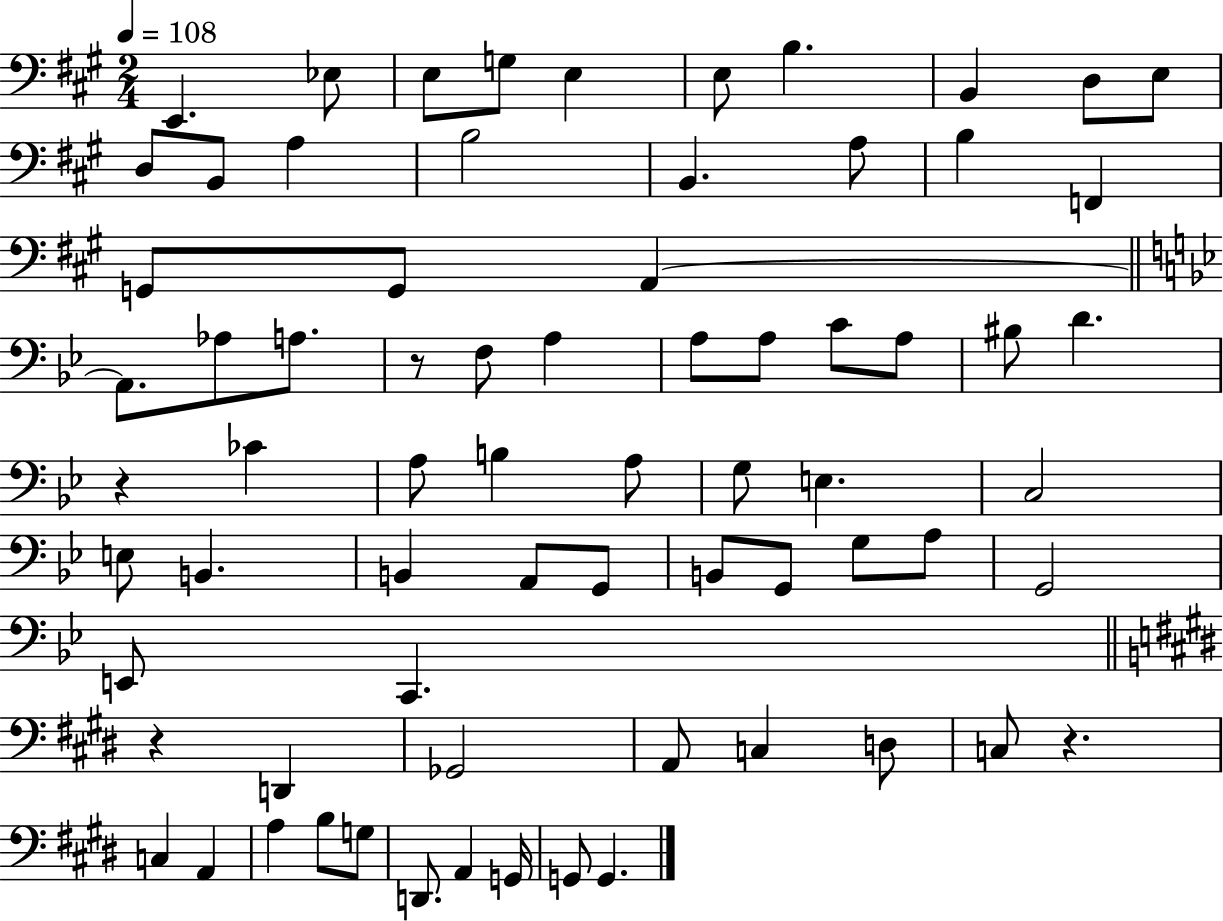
{
  \clef bass
  \numericTimeSignature
  \time 2/4
  \key a \major
  \tempo 4 = 108
  e,4. ees8 | e8 g8 e4 | e8 b4. | b,4 d8 e8 | \break d8 b,8 a4 | b2 | b,4. a8 | b4 f,4 | \break g,8 g,8 a,4~ | \bar "||" \break \key g \minor a,8. aes8 a8. | r8 f8 a4 | a8 a8 c'8 a8 | bis8 d'4. | \break r4 ces'4 | a8 b4 a8 | g8 e4. | c2 | \break e8 b,4. | b,4 a,8 g,8 | b,8 g,8 g8 a8 | g,2 | \break e,8 c,4. | \bar "||" \break \key e \major r4 d,4 | ges,2 | a,8 c4 d8 | c8 r4. | \break c4 a,4 | a4 b8 g8 | d,8. a,4 g,16 | g,8 g,4. | \break \bar "|."
}